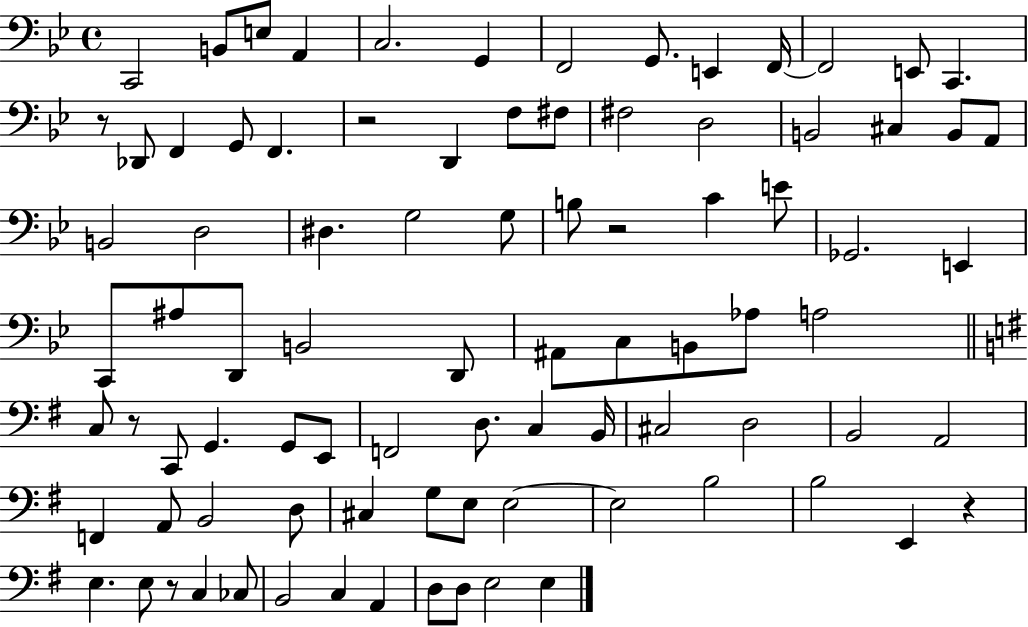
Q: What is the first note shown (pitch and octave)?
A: C2